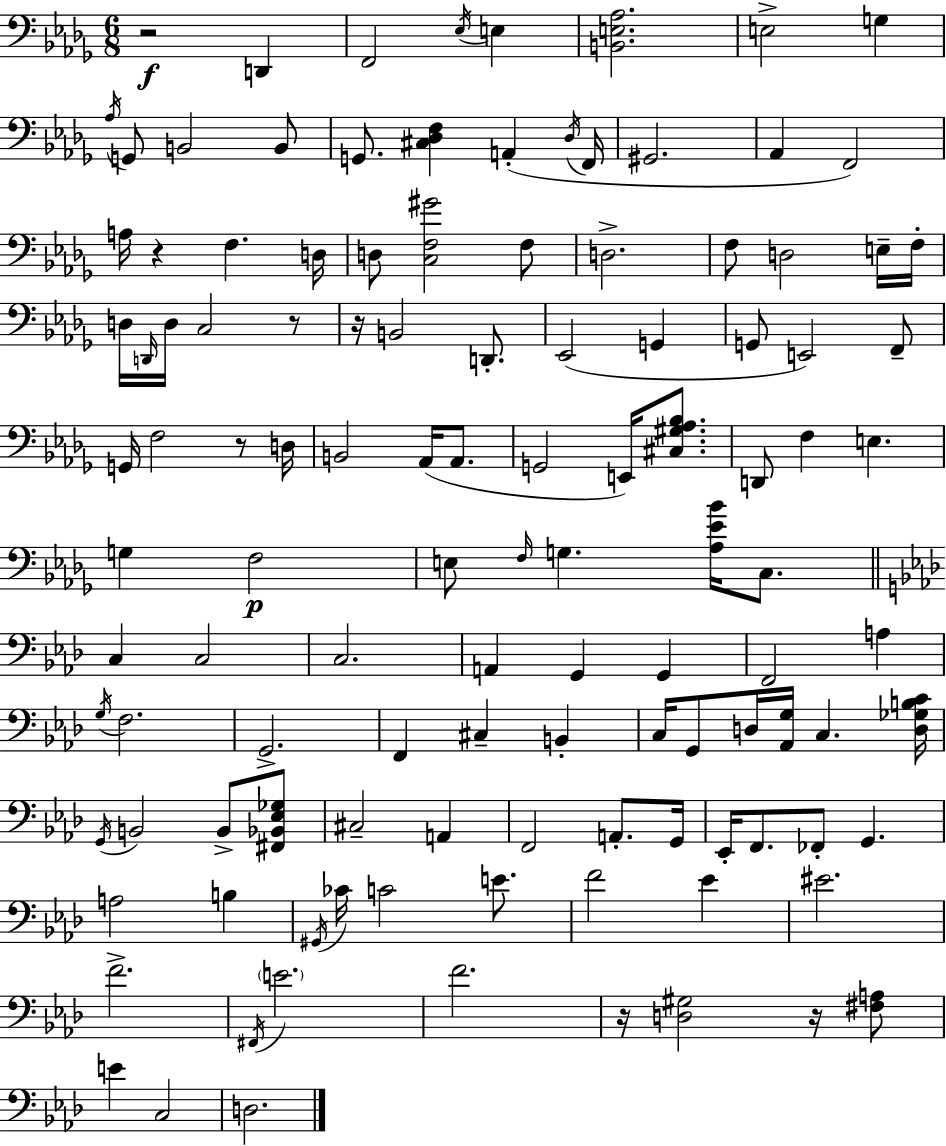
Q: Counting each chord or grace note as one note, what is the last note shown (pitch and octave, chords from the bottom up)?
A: D3